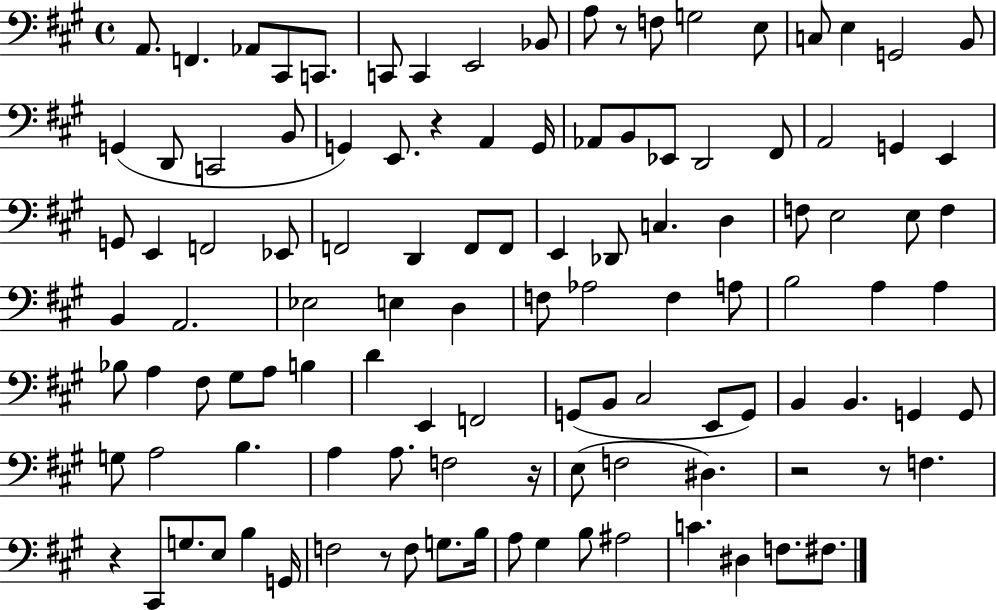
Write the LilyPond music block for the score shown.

{
  \clef bass
  \time 4/4
  \defaultTimeSignature
  \key a \major
  a,8. f,4. aes,8 cis,8 c,8. | c,8 c,4 e,2 bes,8 | a8 r8 f8 g2 e8 | c8 e4 g,2 b,8 | \break g,4( d,8 c,2 b,8 | g,4) e,8. r4 a,4 g,16 | aes,8 b,8 ees,8 d,2 fis,8 | a,2 g,4 e,4 | \break g,8 e,4 f,2 ees,8 | f,2 d,4 f,8 f,8 | e,4 des,8 c4. d4 | f8 e2 e8 f4 | \break b,4 a,2. | ees2 e4 d4 | f8 aes2 f4 a8 | b2 a4 a4 | \break bes8 a4 fis8 gis8 a8 b4 | d'4 e,4 f,2 | g,8( b,8 cis2 e,8 g,8) | b,4 b,4. g,4 g,8 | \break g8 a2 b4. | a4 a8. f2 r16 | e8( f2 dis4.) | r2 r8 f4. | \break r4 cis,8 g8. e8 b4 g,16 | f2 r8 f8 g8. b16 | a8 gis4 b8 ais2 | c'4. dis4 f8. fis8. | \break \bar "|."
}